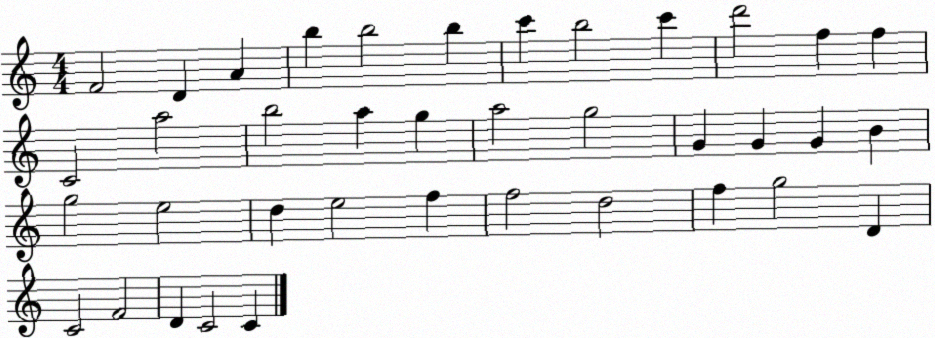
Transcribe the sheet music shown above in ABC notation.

X:1
T:
M:4/4
L:1/8
K:C
F4 D2 A2 | b2 b4 b2 | c'2 b4 c'2 | d'4 f2 f2 |
C4 a4 | b4 a2 g2 | a4 g4 | G2 G2 G2 B2 |
g4 e4 | d2 e4 f2 | f4 d4 | f2 g4 D2 |
C4 F4 | D2 C4 C2 |]